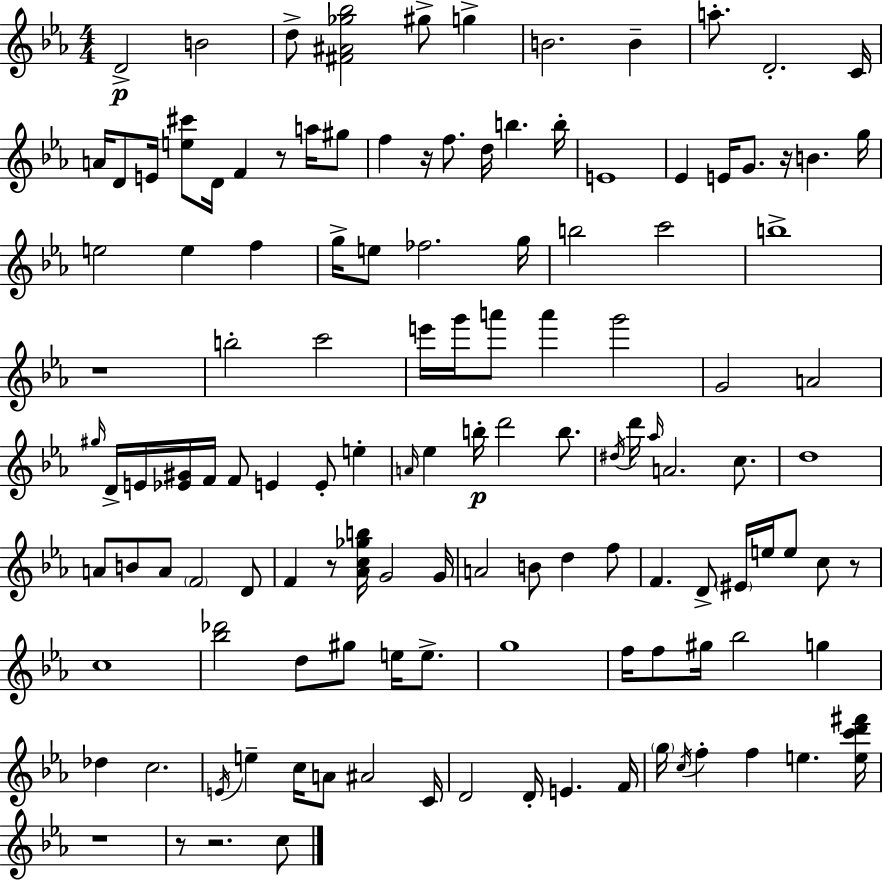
X:1
T:
M:4/4
L:1/8
K:Eb
!p!!accent!D4 =B4 | !accent!d [^F^A_gb]4 !accent!^g !accent!=g2 | =B6 !tenuto!=B2 | .=a3/2 .D6 C/2 |
=A/2 D =E/2 [=e^c'] D/2 F2 z =a/2 ^g | f2 z/2 f3/2 d/2 =b3 .=b/2 | =E8 | E2 =E/2 G3/2 z/2 =B3 g/2 |
=e4 =e2 f2 | !accent!g/2 =e _f6 g/2 | =b4 c'4 | !accent!=b8 |
z8 | .=b4 c'4 | =e'/2 g'/2 =a' =a'2 g'4 | G4 =A4 |
{^g/2} !accent!D/2 =E/2 [_E^G]/2 F/2 F =E2 .=E .=e2 | {=A/2} e2 !p!.=b/2 d'4 =b3/2 | {/^d/2} =d'/2 {a/2} =A6 c3/2 | d8 |
=A =B =A F4 D | F2 z [Ac_g=b]/2 =G4 =G/2 | =A4 =B d2 f | F3 !accent!D ^E/2 =e/2 =e c z |
c8 | [b_d']4 =d ^g =e/2 !accent!=e3/2 | g8 | f/2 f ^g/2 b4 =g2 |
_d2 c6 | {/=E/2} !tenuto!=e2 c/2 =A ^A4 C/2 | D4 .D/2 =E3 F/2 | g/2 {/c/2} .f2 f2 =e3 [=ec'd'^f']/2 |
z8 | z z6 c |]